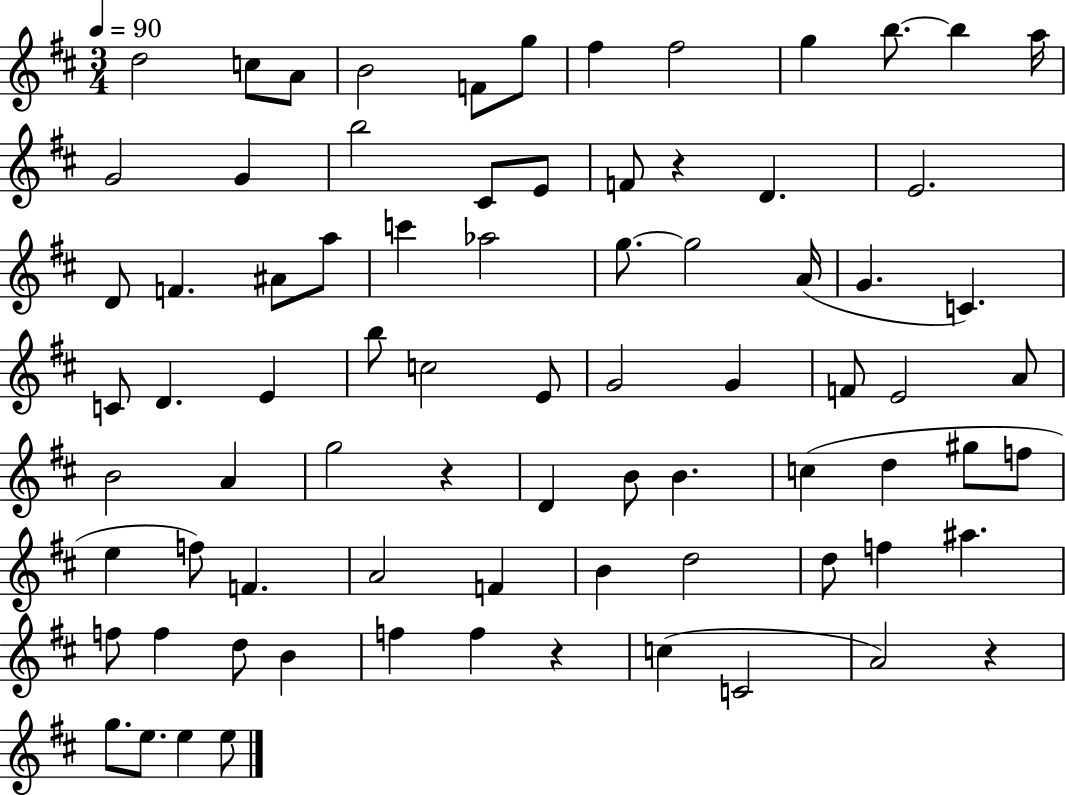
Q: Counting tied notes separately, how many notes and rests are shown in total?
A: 79